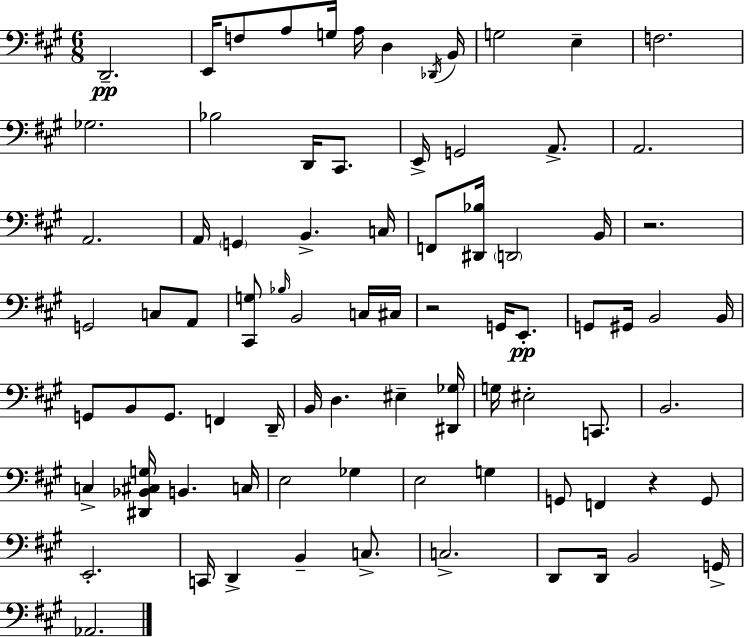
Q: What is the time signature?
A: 6/8